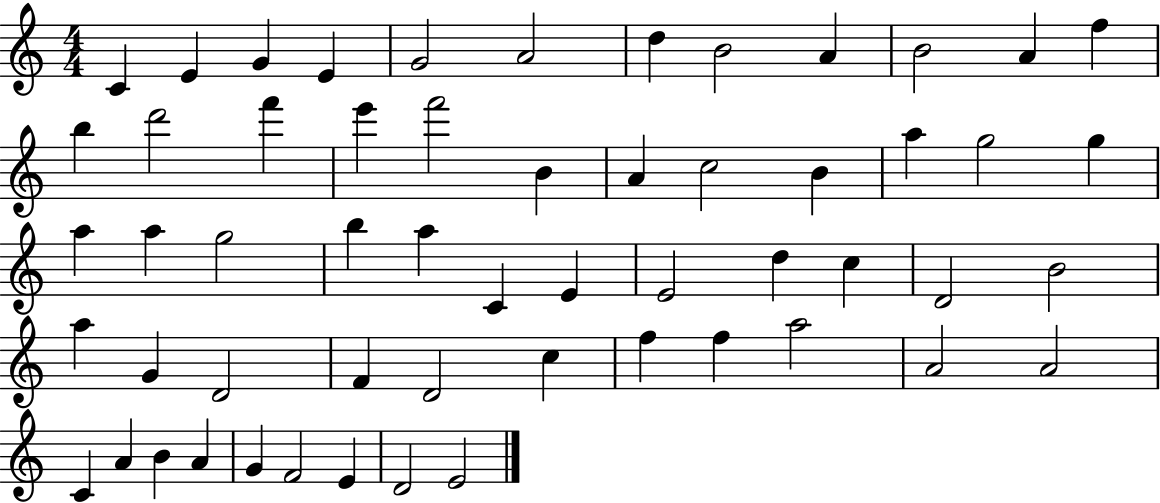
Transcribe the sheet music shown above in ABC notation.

X:1
T:
M:4/4
L:1/8
K:C
C2 E2 G2 E2 | G4 A4 | d2 B4 A2 | B4 A2 f2 |
b2 d'4 f'2 | e'2 f'4 B2 | A2 c4 B2 | a2 g4 g2 |
a2 a2 g4 | b2 a2 C2 E2 | E4 d2 c2 | D4 B4 |
a2 G2 D4 | F2 D4 c2 | f2 f2 a4 | A4 A4 |
C2 A2 B2 A2 | G2 F4 E2 | D4 E4 |]